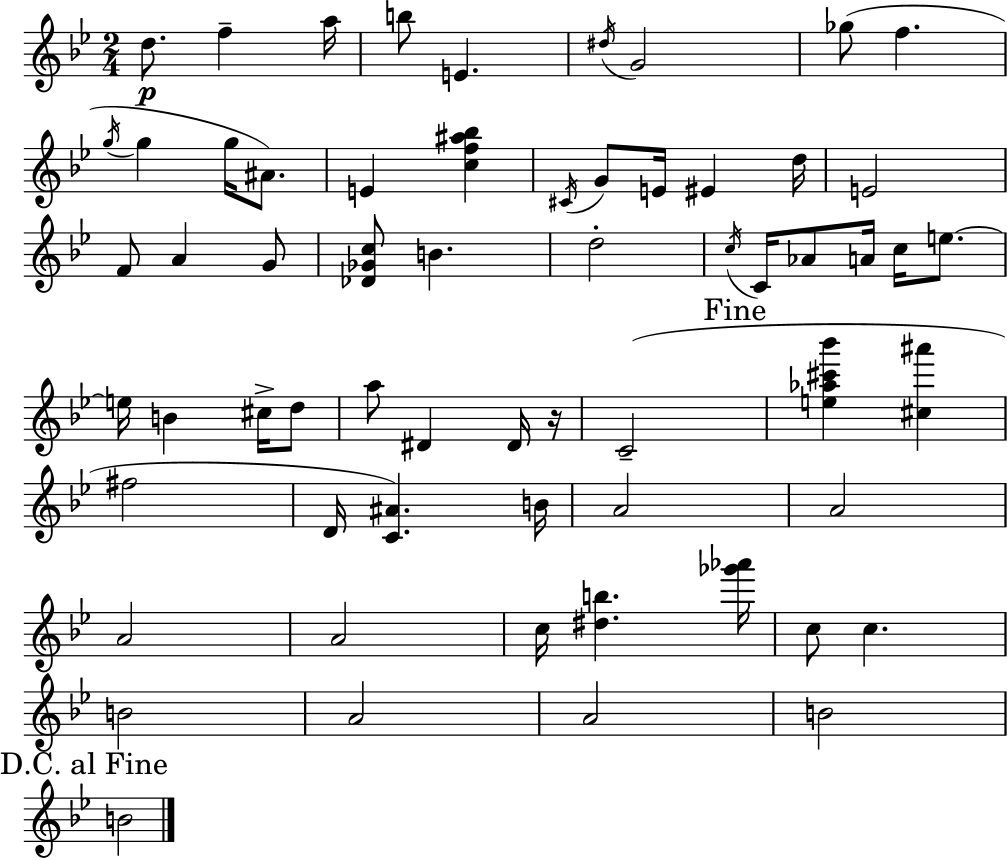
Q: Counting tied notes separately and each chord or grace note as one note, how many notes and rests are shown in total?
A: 62